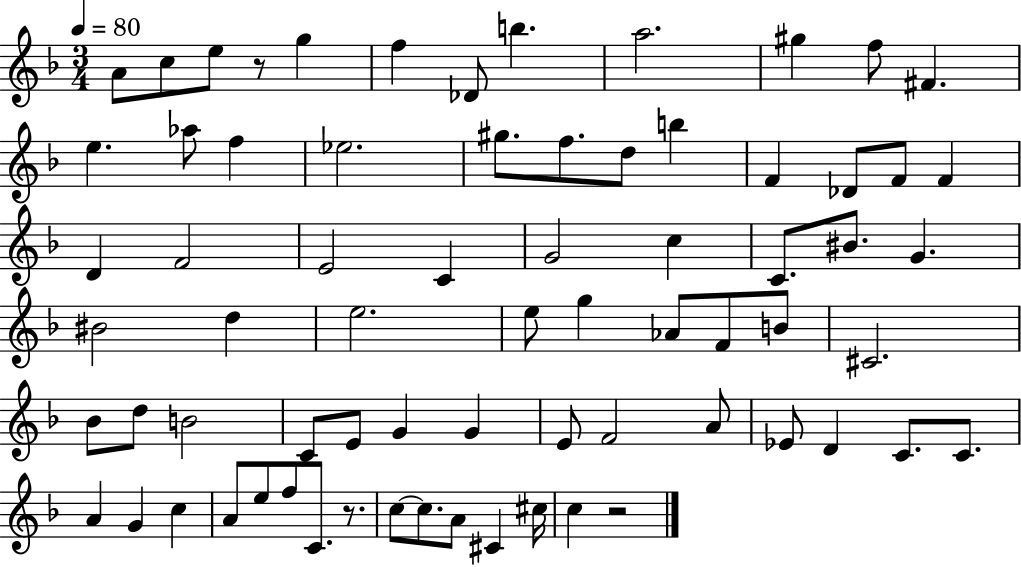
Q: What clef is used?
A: treble